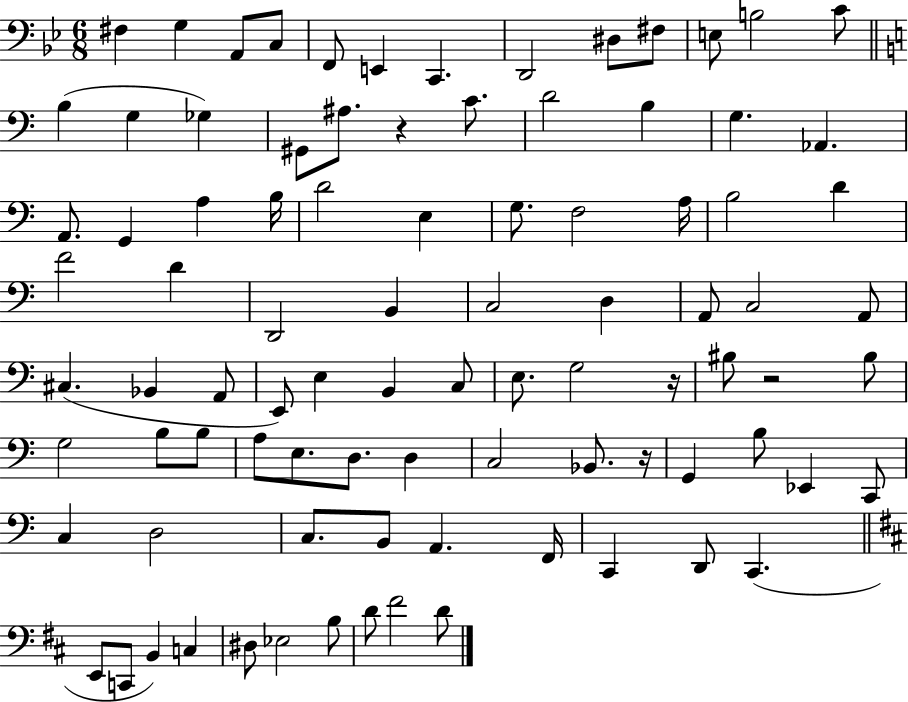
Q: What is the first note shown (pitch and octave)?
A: F#3